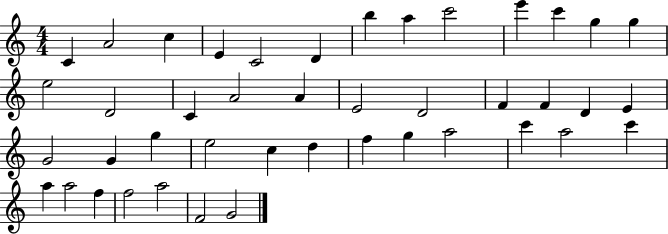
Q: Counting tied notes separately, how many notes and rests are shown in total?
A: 43